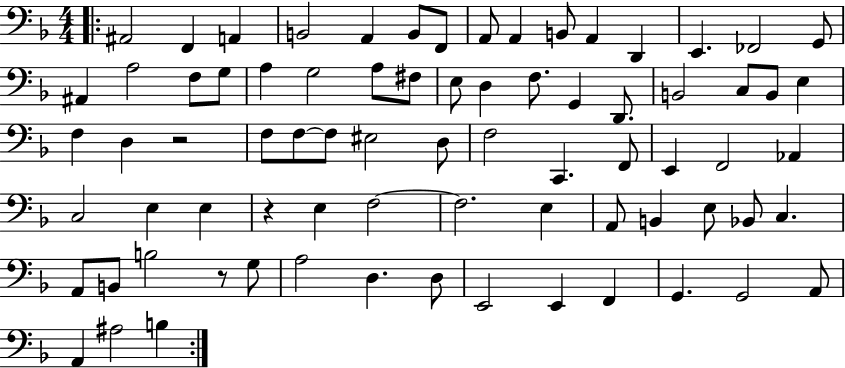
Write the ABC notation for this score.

X:1
T:
M:4/4
L:1/8
K:F clef=bass
|: ^A,,4 F,,2 =A,,2 | =B,,4 A,,2 =B,, F,, | A,, A,,2 =B,, A,,2 D,,2 | E,,3 _F,,4 G,, |
^A,,2 =A,4 F, G, | A,2 G,4 A, ^F, | E, D,2 F,3/2 G,,2 D,,3/2 | =B,,4 C, =B,, E,2 |
F,2 D,2 z4 | F, F,- F, ^E,4 D, | F,4 C,,3 F,, | E,,2 F,,4 _A,,2 |
C,4 E,2 E,2 | z2 E,2 F,4- | F,6 E,2 | A,, =B,,2 E, _B,, C,3 |
A,, =B,, =B,4 z G, | A,4 D,3 D, | E,,4 E,,2 F,,2 | G,,3 G,,4 A,, |
A,,2 ^A,4 =B,2 :|